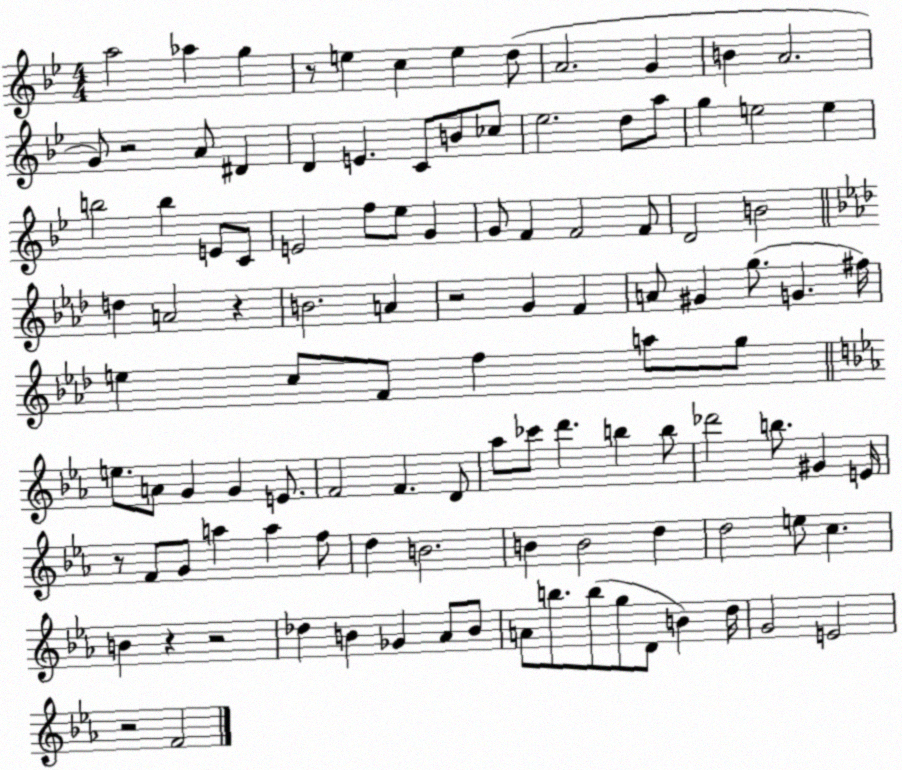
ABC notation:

X:1
T:
M:4/4
L:1/8
K:Bb
a4 _a2 g2 | z =e2 c2 =e2 (d | A6 G2 | =B2 A6 |
G) z4 A ^D2 | D2 =E3 C =B _c | e6 d a | g2 =e4 =e2 |
=b4 =b2 =E C | =E4 f _e G2 | G F2 F4 F | D4 =B4 ||
K:Ab
=d2 =A4 z2 | =B6 =A2 | z4 G2 F2 | =A ^G2 (=g3/2 =G3 ^f/2) |
=e2 c F f2 =a g ||
K:Cm
=e3/2 =A G2 G2 =E3/2 | F4 F3 D | a _c' d'3 =b2 =b | _d'4 =b3/2 ^G2 =E/2 |
z F G =a2 =a2 f | d2 =B6 | =B2 =B4 d2 | d4 =e c3 |
=B2 z2 z4 | _d2 =B2 _G2 A =B | =A =b3/2 (=b g D =B2) d/2 | G4 =E4 |
z4 F4 |]